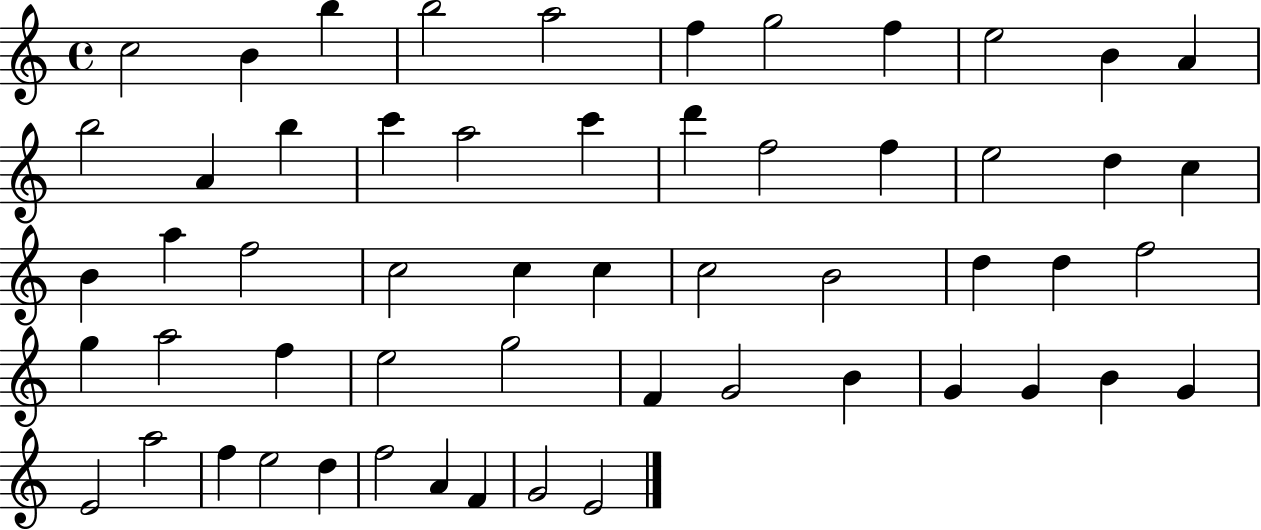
C5/h B4/q B5/q B5/h A5/h F5/q G5/h F5/q E5/h B4/q A4/q B5/h A4/q B5/q C6/q A5/h C6/q D6/q F5/h F5/q E5/h D5/q C5/q B4/q A5/q F5/h C5/h C5/q C5/q C5/h B4/h D5/q D5/q F5/h G5/q A5/h F5/q E5/h G5/h F4/q G4/h B4/q G4/q G4/q B4/q G4/q E4/h A5/h F5/q E5/h D5/q F5/h A4/q F4/q G4/h E4/h